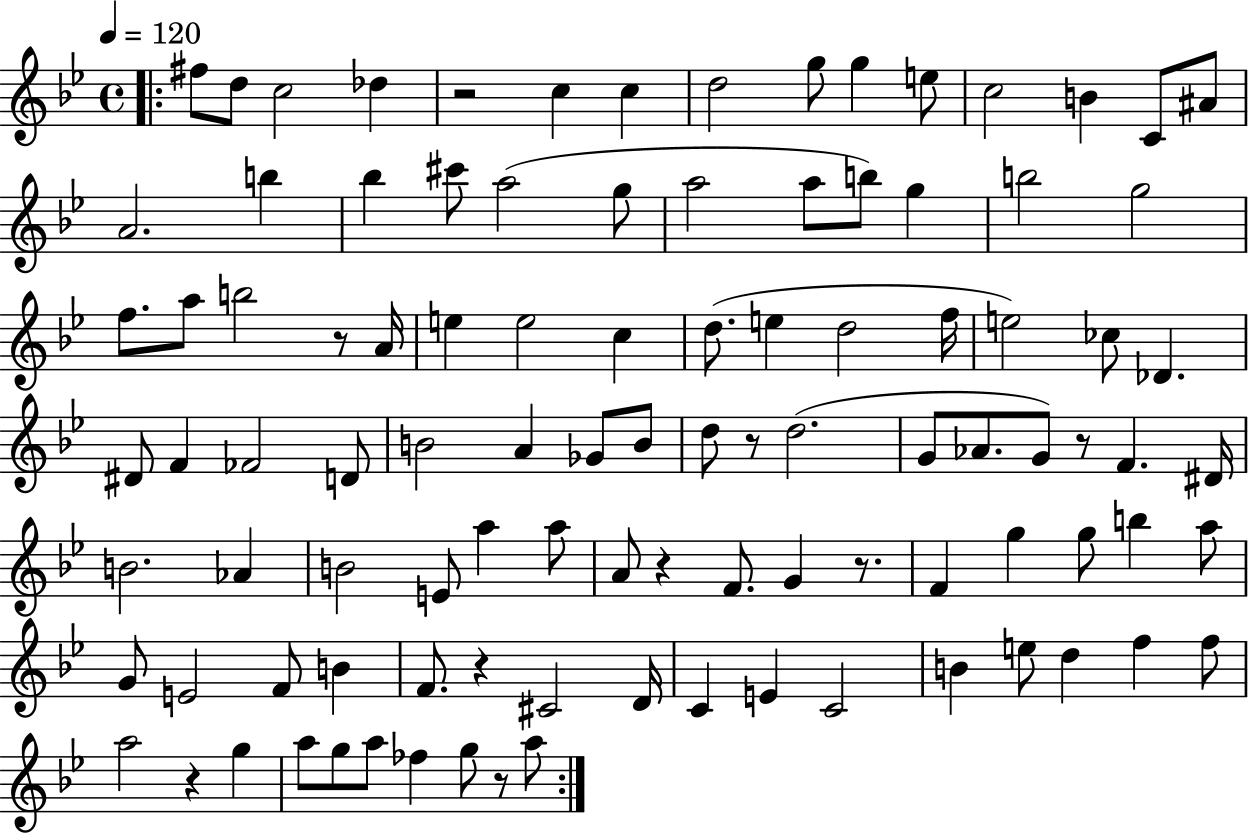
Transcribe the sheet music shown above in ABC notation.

X:1
T:
M:C
L:1/8
Q:1/4=120
K:Bb
|: ^f d c4 _d2 | z4 c2 c2 | d4 g g2 =e | c4 =B2 C ^A |
A6 =b2 | b2 ^c' (a4 g | a4 a =b) g2 | =b4 g4 |
f3/2 a =b4 z A/2 | =e2 =e4 c2 | (d3/2 =e2 d4 f/2 | =e4) _c _D3 |
^D F2 _F4 =D | =B4 A2 _G =B | d z (d6 | G _A3/2 G) z F3 ^D/2 |
=B6 _A2 | =B4 =E a2 a | A z2 F3/2 G2 z3/2 | F2 g2 g =b2 a |
G =E4 F =B2 | F3/2 z2 ^C4 D/2 | C2 =E2 C4 | =B2 =e d2 f2 f |
a4 z2 g2 | a g a _f2 g z a :|